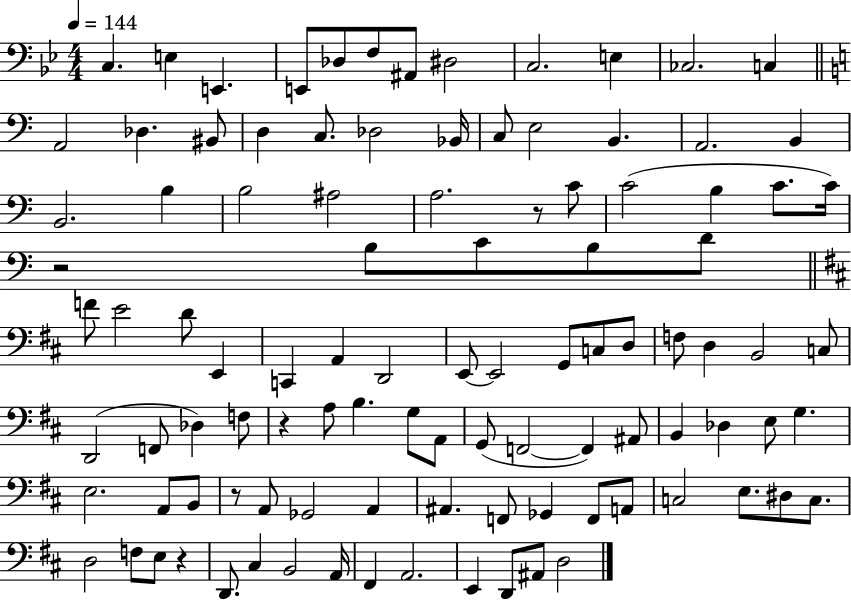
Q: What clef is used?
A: bass